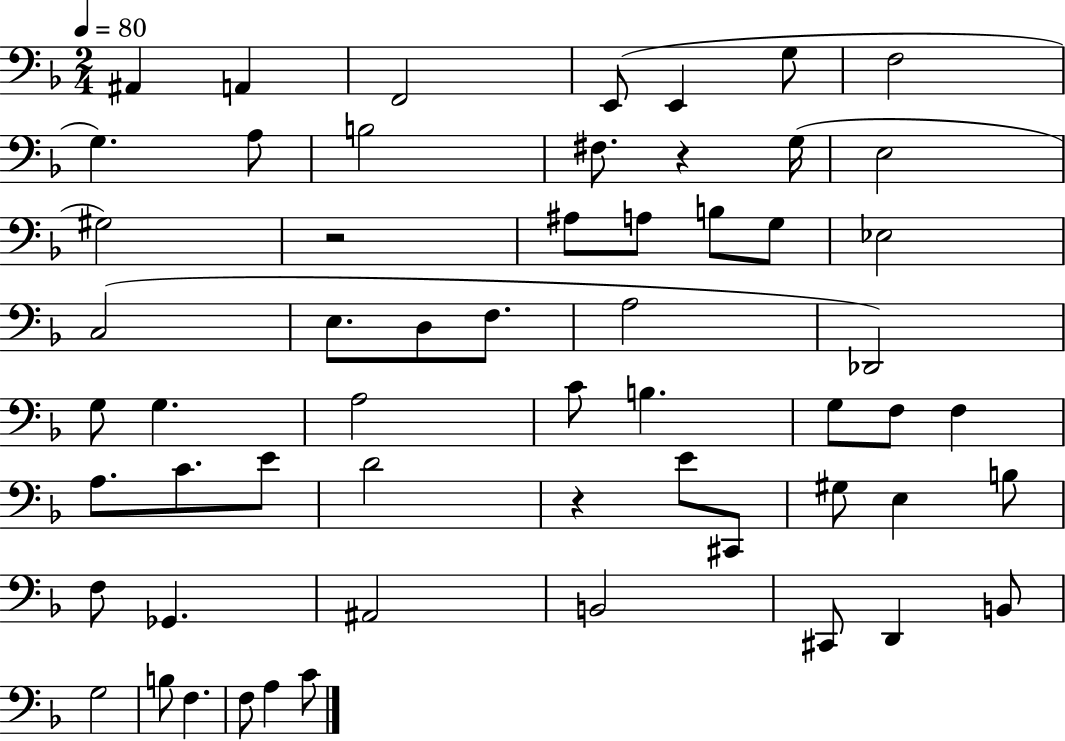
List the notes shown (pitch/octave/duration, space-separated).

A#2/q A2/q F2/h E2/e E2/q G3/e F3/h G3/q. A3/e B3/h F#3/e. R/q G3/s E3/h G#3/h R/h A#3/e A3/e B3/e G3/e Eb3/h C3/h E3/e. D3/e F3/e. A3/h Db2/h G3/e G3/q. A3/h C4/e B3/q. G3/e F3/e F3/q A3/e. C4/e. E4/e D4/h R/q E4/e C#2/e G#3/e E3/q B3/e F3/e Gb2/q. A#2/h B2/h C#2/e D2/q B2/e G3/h B3/e F3/q. F3/e A3/q C4/e